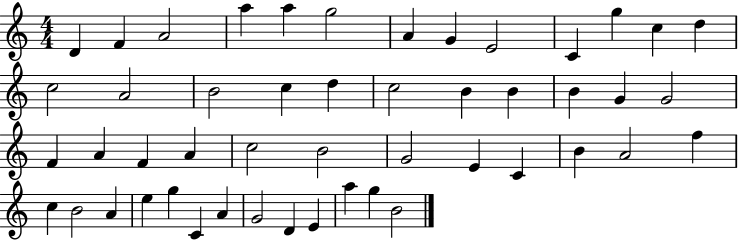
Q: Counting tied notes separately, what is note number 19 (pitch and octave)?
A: C5